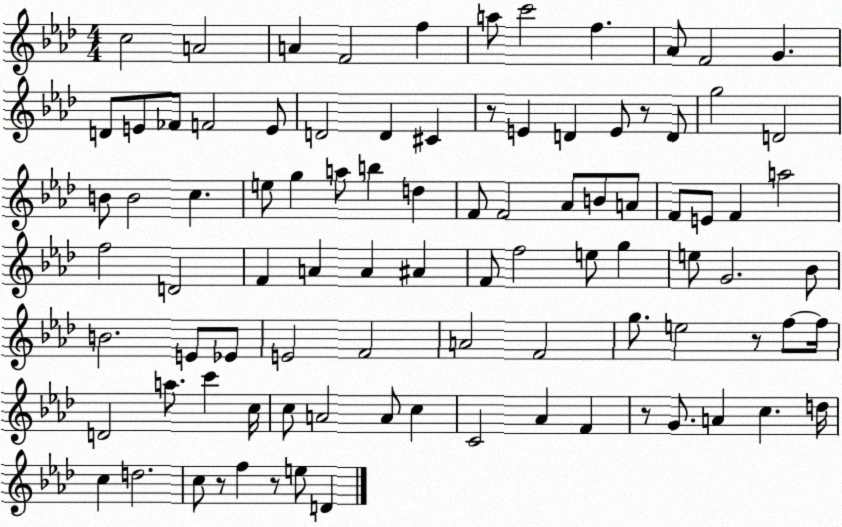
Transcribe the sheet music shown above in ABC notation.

X:1
T:
M:4/4
L:1/8
K:Ab
c4 =A4 | =A2 F4 f2 | =a c'4 f3 | A F4 G3 |
=D =E _F =F4 =E | =D4 =D2 ^C2 | z =E2 =D2 =E z =D | g4 =D4 |
=B =B4 c3 | =e g2 =a =b2 =d2 | F F4 A =B =A | F =E F2 =a4 |
f4 =D4 | F2 =A2 =A2 ^A2 | F f4 =e g2 | =e G6 B |
=B6 =E _E | =E4 F4 | =A4 F4 | g3/2 =e4 z f- f/2 |
=D4 =a3/2 c'2 c/2 | c =A4 =A c2 | C4 A2 F2 | z G3/2 =A2 c3 =d/2 |
c2 =d6 | c z f2 z =e =D2 |]